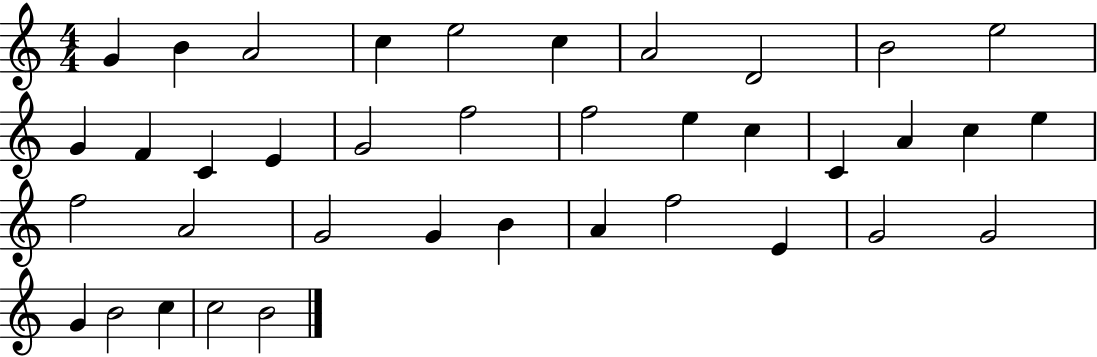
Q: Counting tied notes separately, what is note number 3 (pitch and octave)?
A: A4